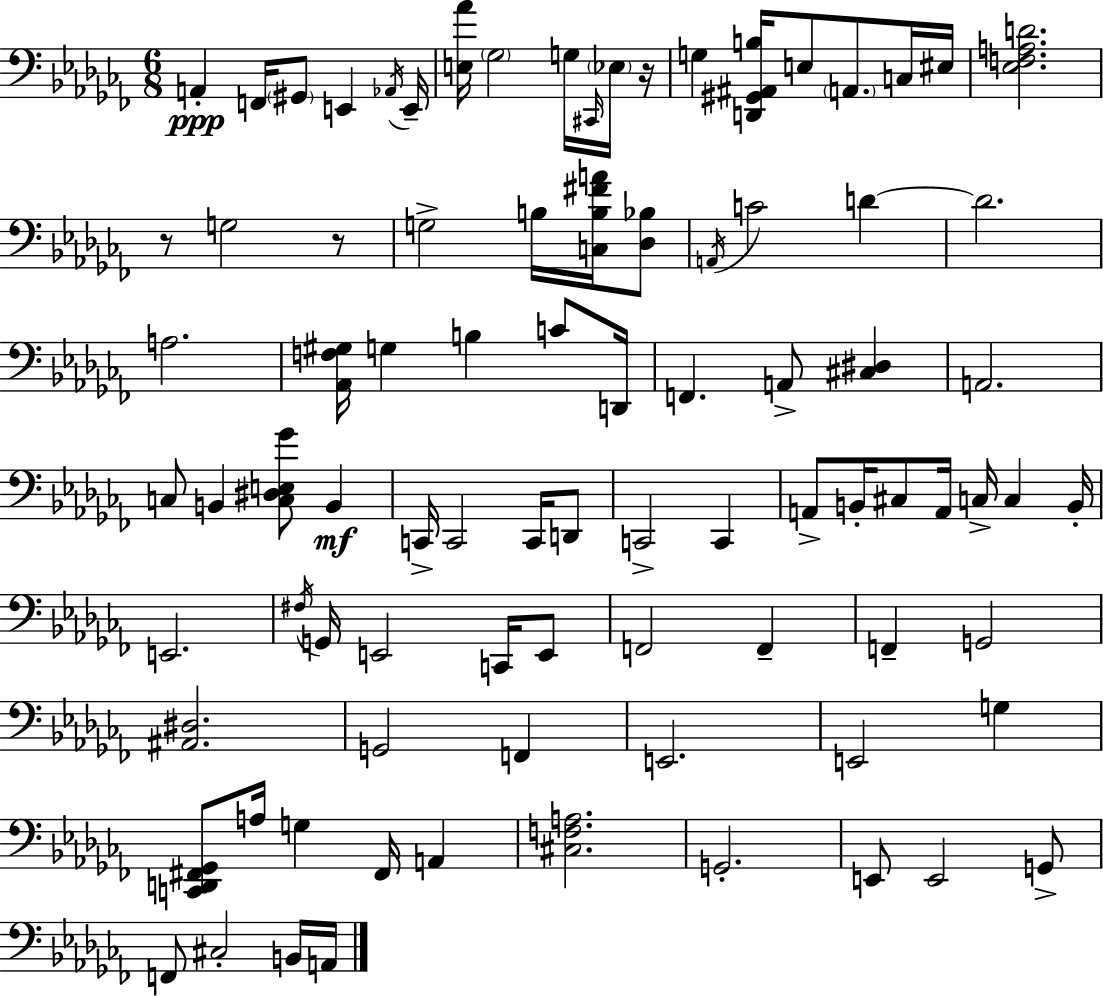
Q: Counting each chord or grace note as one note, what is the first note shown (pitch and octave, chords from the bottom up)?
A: A2